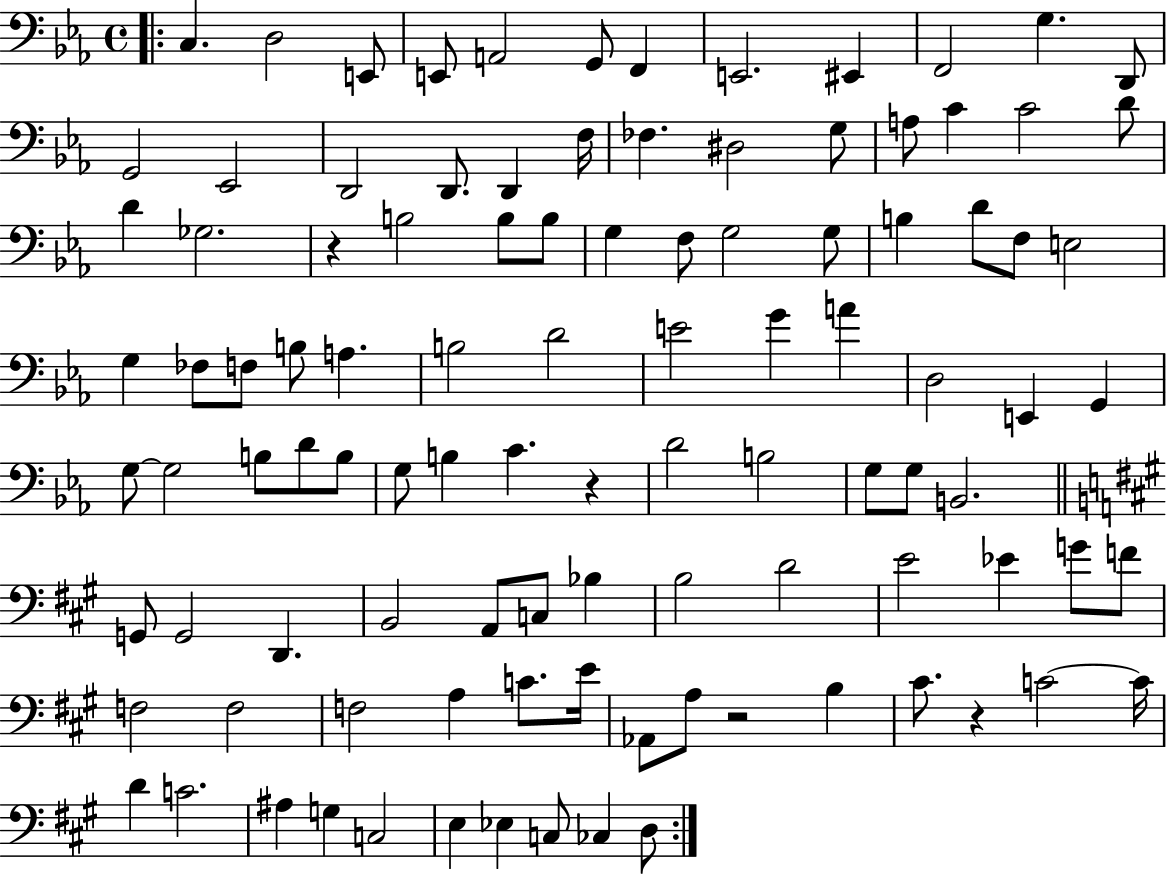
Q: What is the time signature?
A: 4/4